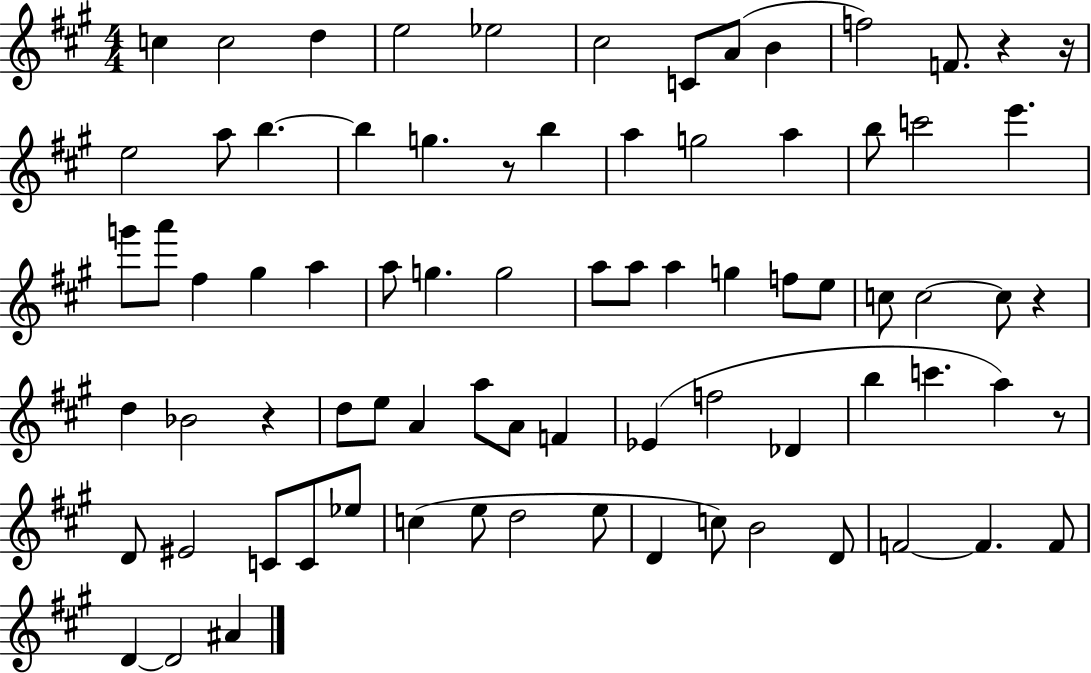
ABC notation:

X:1
T:
M:4/4
L:1/8
K:A
=c2 =c4 d2 | e4 _e4 | c4 =C (A B2 | =f4) =F3/2 z2 z/2 |
e4 a b3- | b2 =g3 z b2 | a2 =g4 a2 | b =c'4 e'3 |
=g' a' f2 ^g2 a2 | a =g3 =g4 | a a a2 =g2 =f e | =c =c4- =c z2 |
d2 _B4 z2 | d e A2 a A =F2 | (_E2 =f4 _D2 | b2 =c'3 a2) z |
D ^E4 =C =C _e | (=c2 e d4 e | D2 =c) B4 D | =F4- =F3 =F |
D2- D4 ^A2 |]